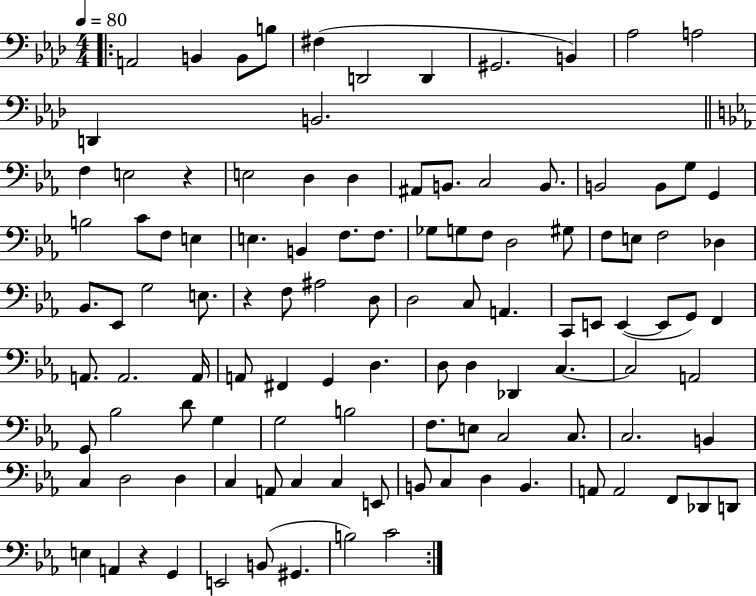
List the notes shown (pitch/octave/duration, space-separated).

A2/h B2/q B2/e B3/e F#3/q D2/h D2/q G#2/h. B2/q Ab3/h A3/h D2/q B2/h. F3/q E3/h R/q E3/h D3/q D3/q A#2/e B2/e. C3/h B2/e. B2/h B2/e G3/e G2/q B3/h C4/e F3/e E3/q E3/q. B2/q F3/e. F3/e. Gb3/e G3/e F3/e D3/h G#3/e F3/e E3/e F3/h Db3/q Bb2/e. Eb2/e G3/h E3/e. R/q F3/e A#3/h D3/e D3/h C3/e A2/q. C2/e E2/e E2/q E2/e G2/e F2/q A2/e. A2/h. A2/s A2/e F#2/q G2/q D3/q. D3/e D3/q Db2/q C3/q. C3/h A2/h G2/e Bb3/h D4/e G3/q G3/h B3/h F3/e. E3/e C3/h C3/e. C3/h. B2/q C3/q D3/h D3/q C3/q A2/e C3/q C3/q E2/e B2/e C3/q D3/q B2/q. A2/e A2/h F2/e Db2/e D2/e E3/q A2/q R/q G2/q E2/h B2/e G#2/q. B3/h C4/h